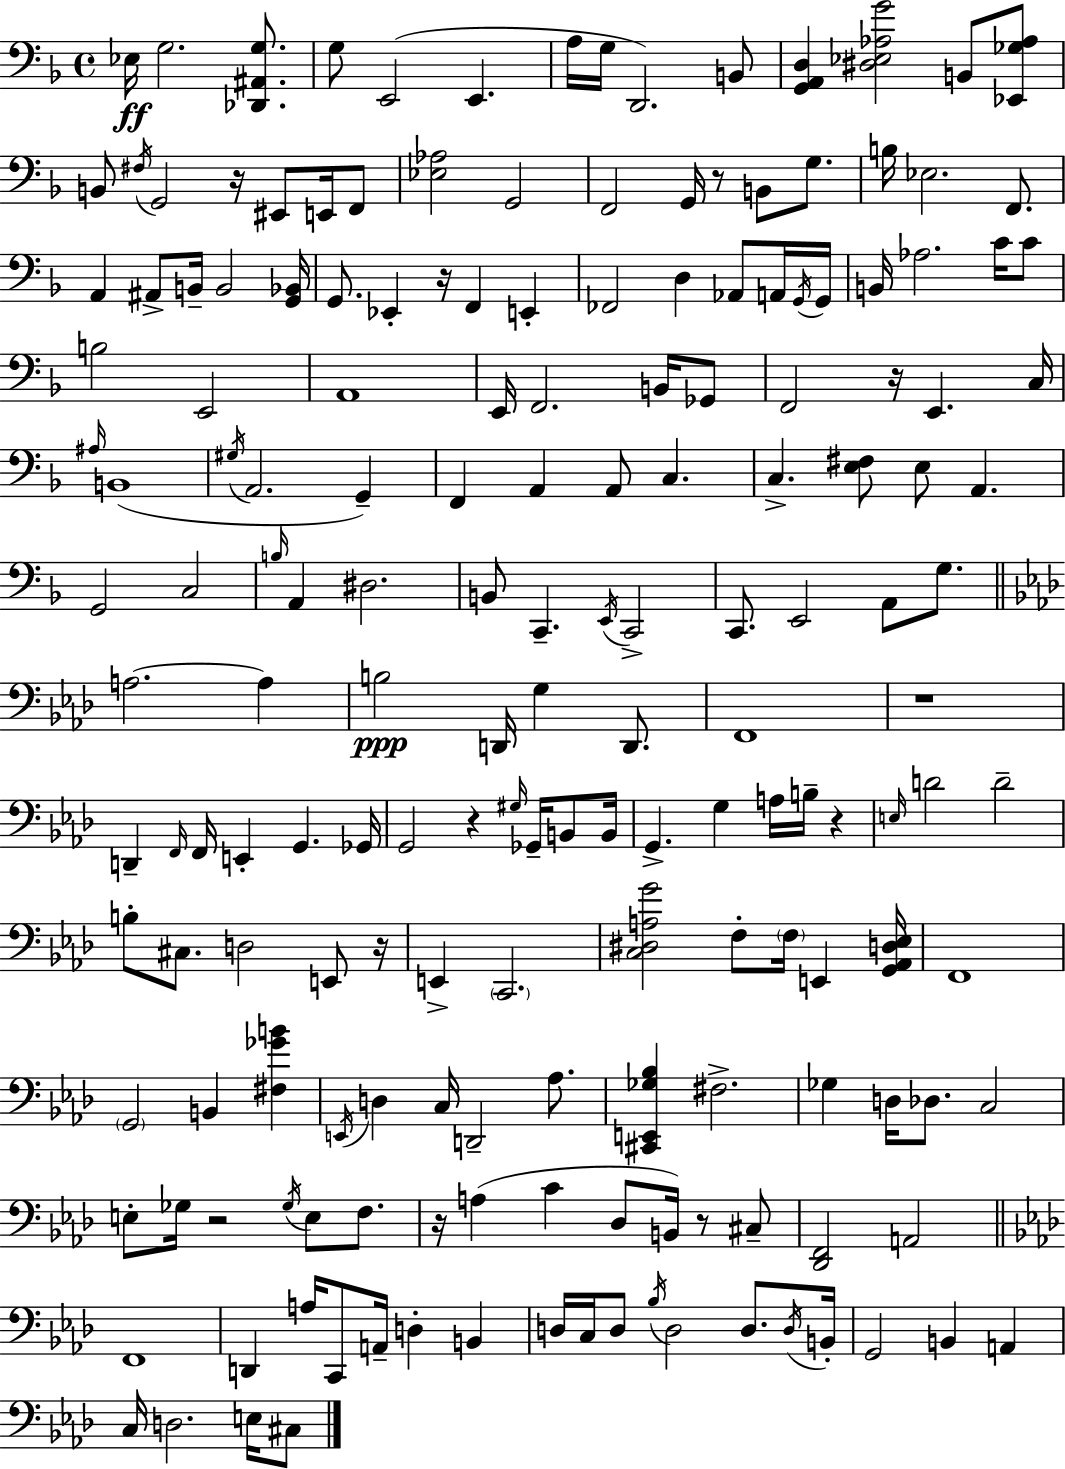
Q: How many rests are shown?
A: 11